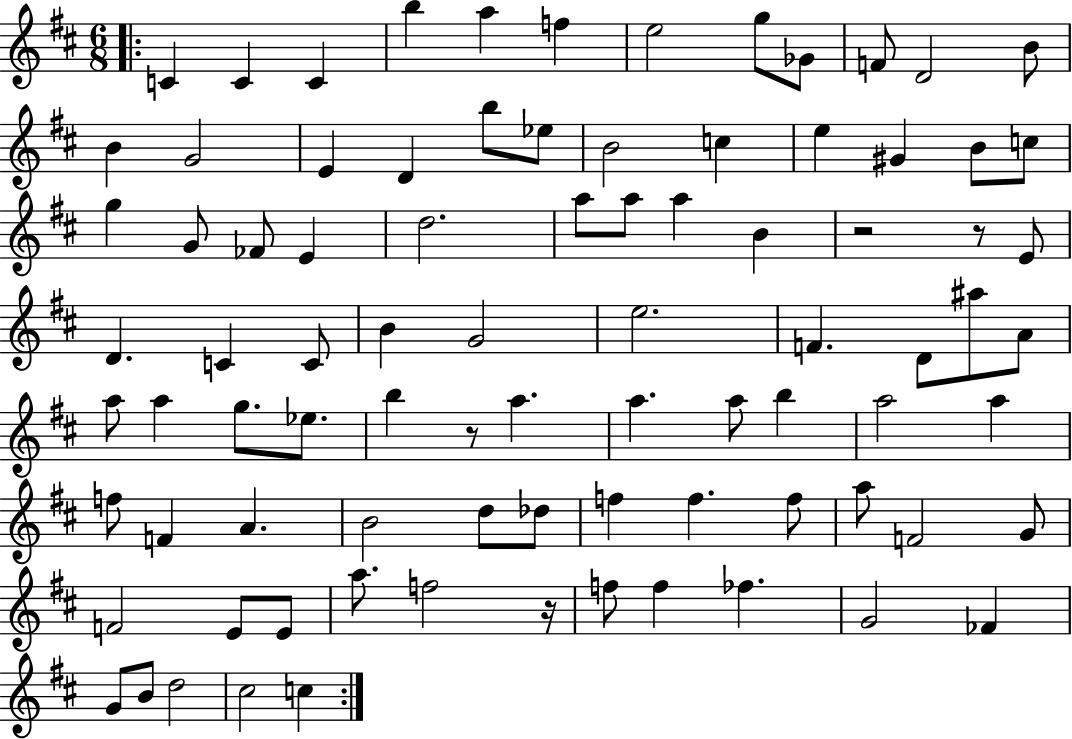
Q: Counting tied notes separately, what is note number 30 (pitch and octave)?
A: A5